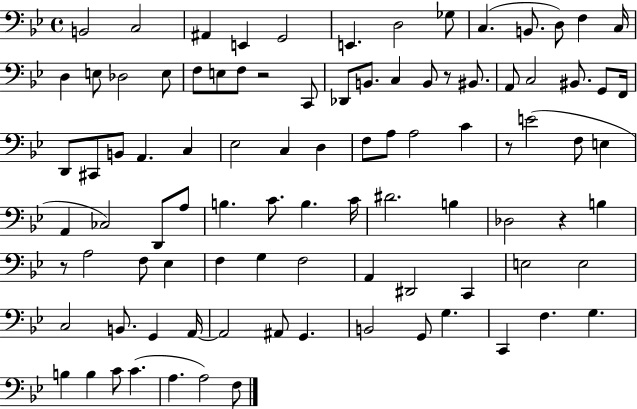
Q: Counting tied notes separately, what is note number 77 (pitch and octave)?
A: B2